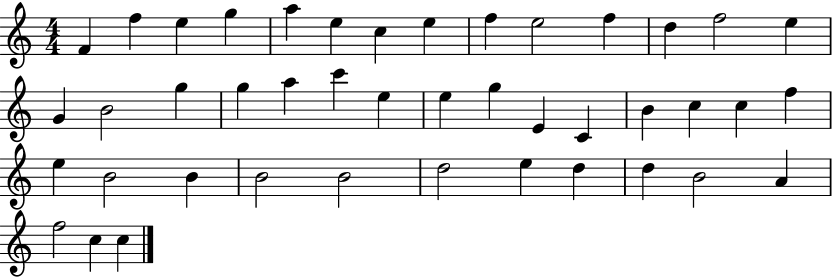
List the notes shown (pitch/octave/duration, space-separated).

F4/q F5/q E5/q G5/q A5/q E5/q C5/q E5/q F5/q E5/h F5/q D5/q F5/h E5/q G4/q B4/h G5/q G5/q A5/q C6/q E5/q E5/q G5/q E4/q C4/q B4/q C5/q C5/q F5/q E5/q B4/h B4/q B4/h B4/h D5/h E5/q D5/q D5/q B4/h A4/q F5/h C5/q C5/q